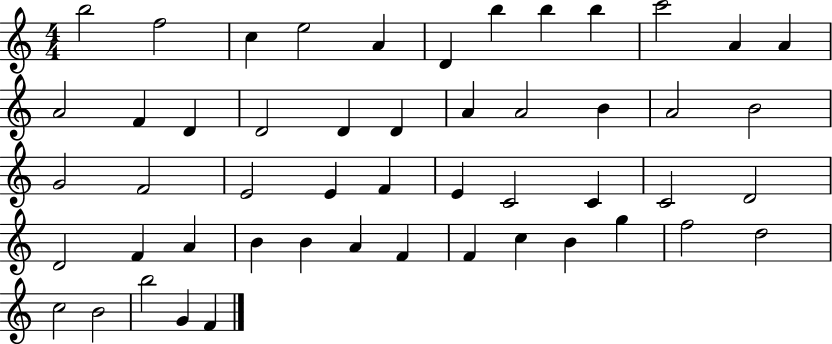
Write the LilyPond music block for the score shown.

{
  \clef treble
  \numericTimeSignature
  \time 4/4
  \key c \major
  b''2 f''2 | c''4 e''2 a'4 | d'4 b''4 b''4 b''4 | c'''2 a'4 a'4 | \break a'2 f'4 d'4 | d'2 d'4 d'4 | a'4 a'2 b'4 | a'2 b'2 | \break g'2 f'2 | e'2 e'4 f'4 | e'4 c'2 c'4 | c'2 d'2 | \break d'2 f'4 a'4 | b'4 b'4 a'4 f'4 | f'4 c''4 b'4 g''4 | f''2 d''2 | \break c''2 b'2 | b''2 g'4 f'4 | \bar "|."
}